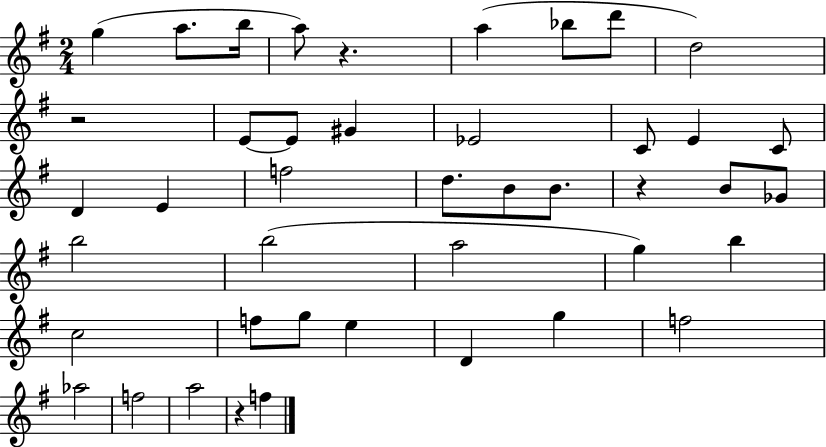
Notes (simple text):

G5/q A5/e. B5/s A5/e R/q. A5/q Bb5/e D6/e D5/h R/h E4/e E4/e G#4/q Eb4/h C4/e E4/q C4/e D4/q E4/q F5/h D5/e. B4/e B4/e. R/q B4/e Gb4/e B5/h B5/h A5/h G5/q B5/q C5/h F5/e G5/e E5/q D4/q G5/q F5/h Ab5/h F5/h A5/h R/q F5/q